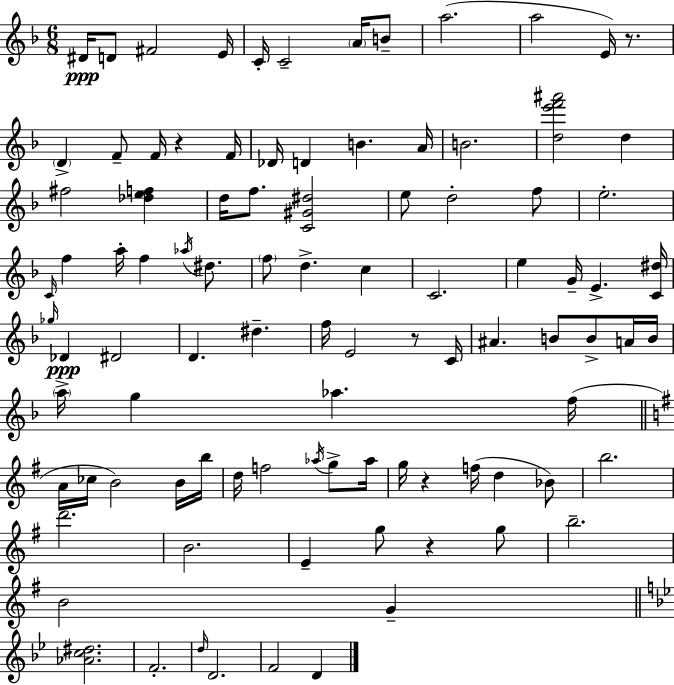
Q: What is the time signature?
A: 6/8